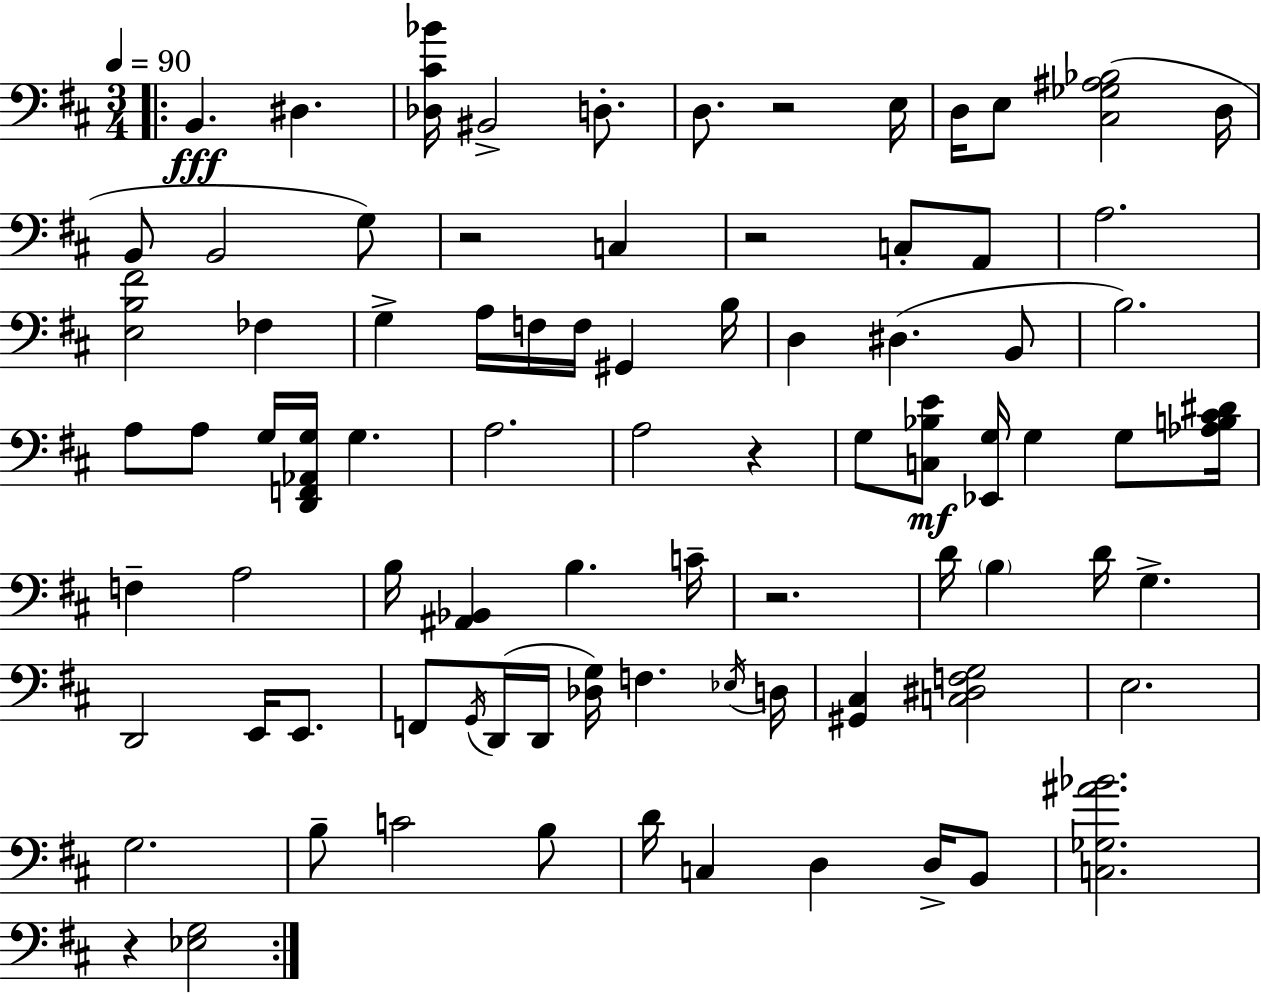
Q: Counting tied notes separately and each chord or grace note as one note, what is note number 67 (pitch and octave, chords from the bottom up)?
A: E3